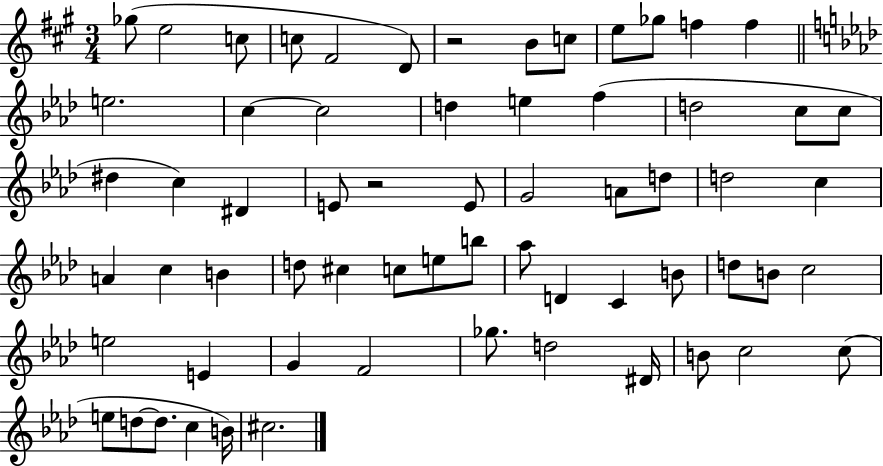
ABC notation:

X:1
T:
M:3/4
L:1/8
K:A
(_g e4 =c | =c F4 D) | z4 B =c | e _g =f2 =f2 ||
K:Ab
=e6 | c2- c4 | =d2 =e2 (f2 | =d4 c c |
^d2 c2) ^D2 | =E z4 =E | G4 =A =d | =d4 c2 |
=A2 c2 =B2 | =d ^c2 =c =e =b | a =D2 C2 =B | =d =B c4 |
=e4 =E2 | G2 F4 | _g3/2 =d4 ^D/2 | =B c4 (c |
=e =d- =d3/2 c2 =B/2) | ^c6 |]